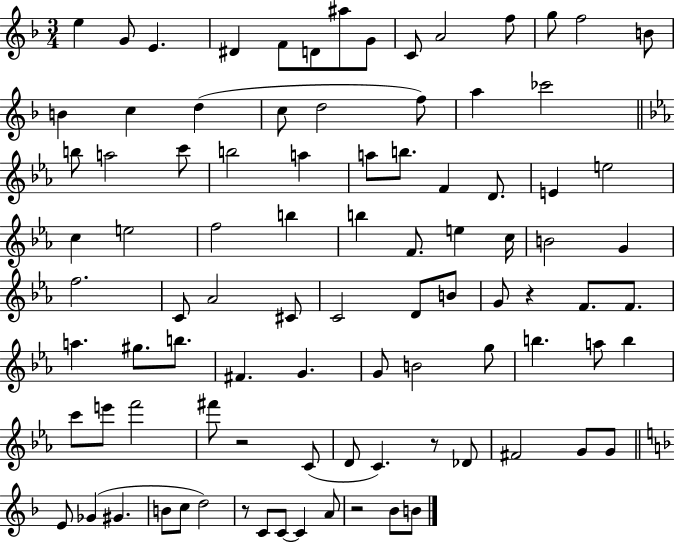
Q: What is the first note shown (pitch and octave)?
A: E5